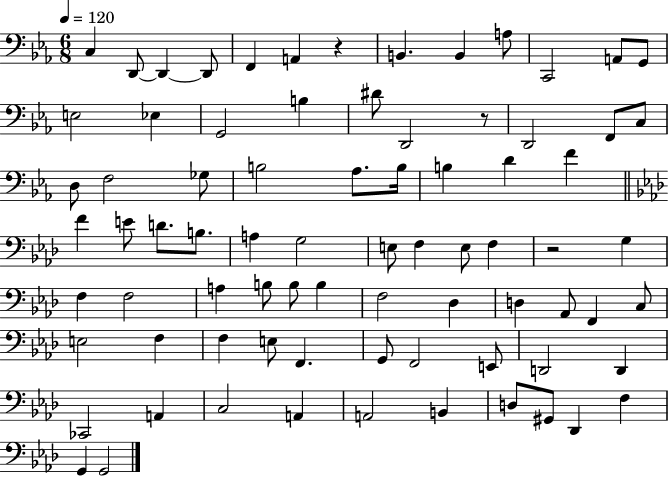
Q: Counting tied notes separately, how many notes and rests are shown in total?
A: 78